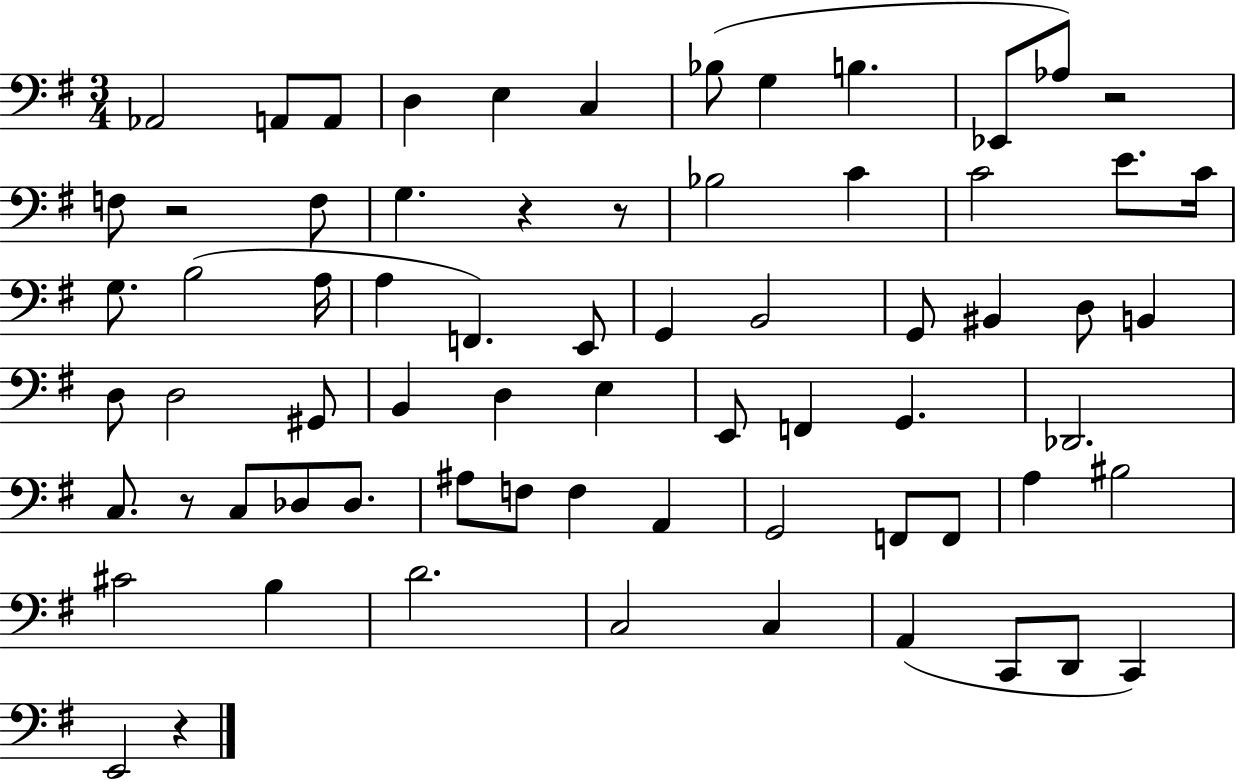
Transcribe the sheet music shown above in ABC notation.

X:1
T:
M:3/4
L:1/8
K:G clef=bass
_A,,4 =A,, =A,, | D,2 E,2 C,2 | (_B, G,2 =B,3 | _E,, _A,) z4 |
=F, z4 =F, | G,3 z2 z | _B,4 C2 | C4 E3/2 C/2 |
G,3/2 (B,4 A,/2 | A,2 =F,,3) E,, | G,,2 B,,4 | G,, ^B,,2 D, =B,,2 |
D, D,4 ^G,, | B,,2 D,2 E,2 | E,, =F,,2 G,,3 | _D,,6 |
C,3/2 z C, _D, _D,3/2 | ^A, =F, =F,2 =A,,2 | G,,4 =F,, =F,, | A,2 ^B,4 |
^C4 B,2 | D6 | C,4 C,2 | (A,,2 C,, D,, C,,2) |
E,,4 z2 |]